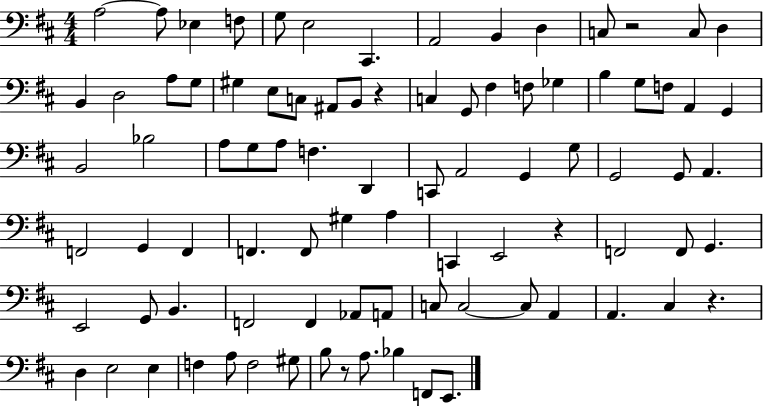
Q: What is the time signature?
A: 4/4